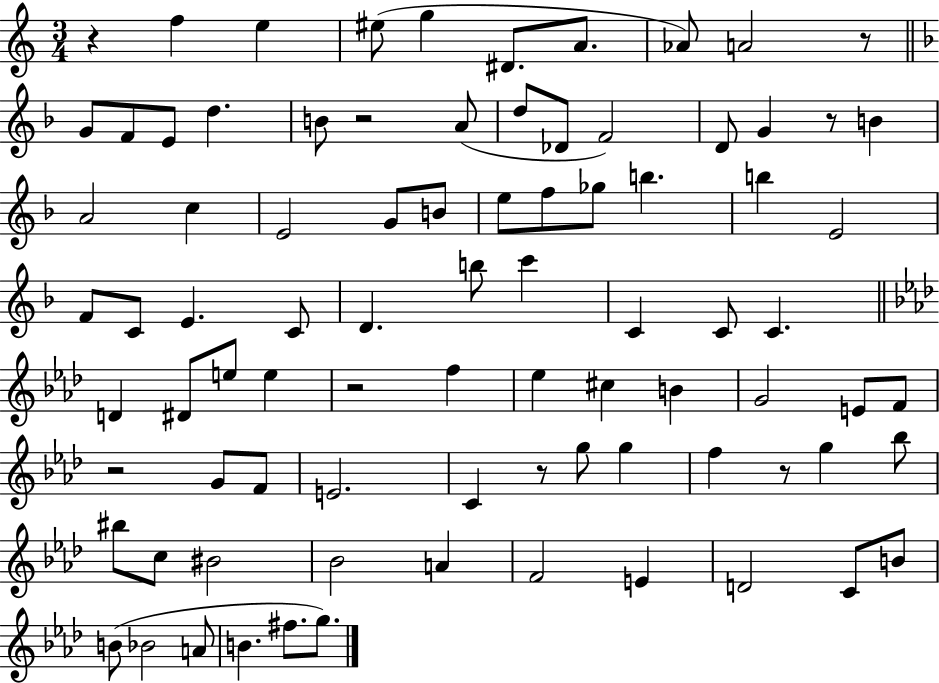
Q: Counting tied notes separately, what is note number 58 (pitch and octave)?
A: G5